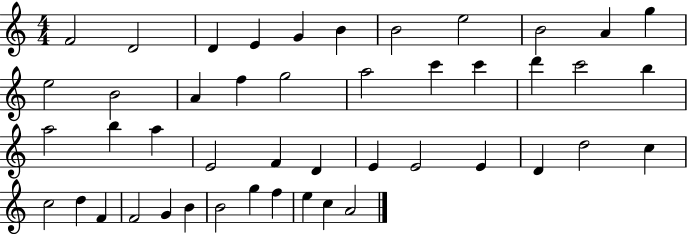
{
  \clef treble
  \numericTimeSignature
  \time 4/4
  \key c \major
  f'2 d'2 | d'4 e'4 g'4 b'4 | b'2 e''2 | b'2 a'4 g''4 | \break e''2 b'2 | a'4 f''4 g''2 | a''2 c'''4 c'''4 | d'''4 c'''2 b''4 | \break a''2 b''4 a''4 | e'2 f'4 d'4 | e'4 e'2 e'4 | d'4 d''2 c''4 | \break c''2 d''4 f'4 | f'2 g'4 b'4 | b'2 g''4 f''4 | e''4 c''4 a'2 | \break \bar "|."
}